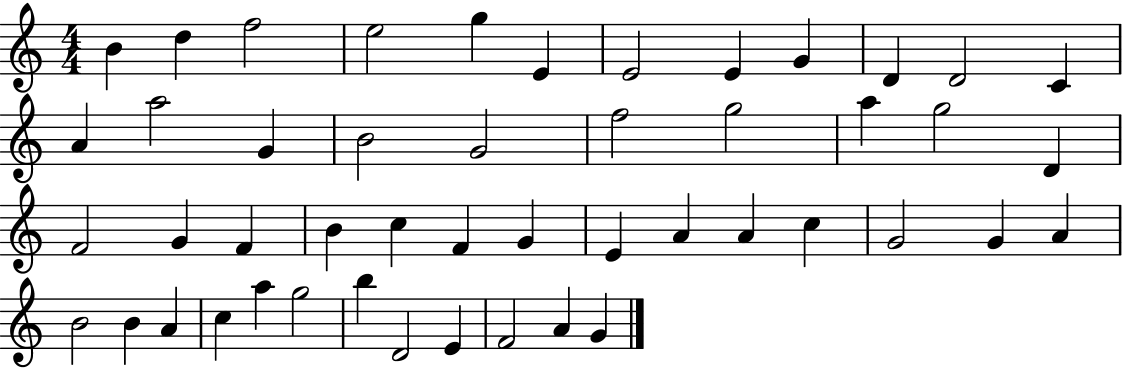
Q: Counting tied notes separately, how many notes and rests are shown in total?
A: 48